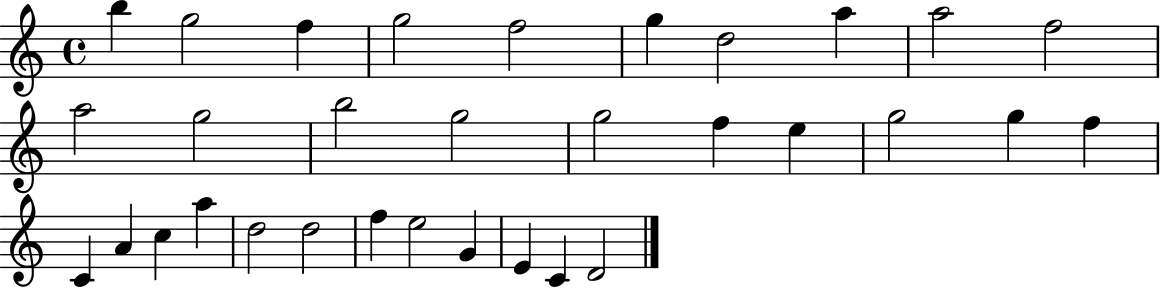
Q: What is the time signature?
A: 4/4